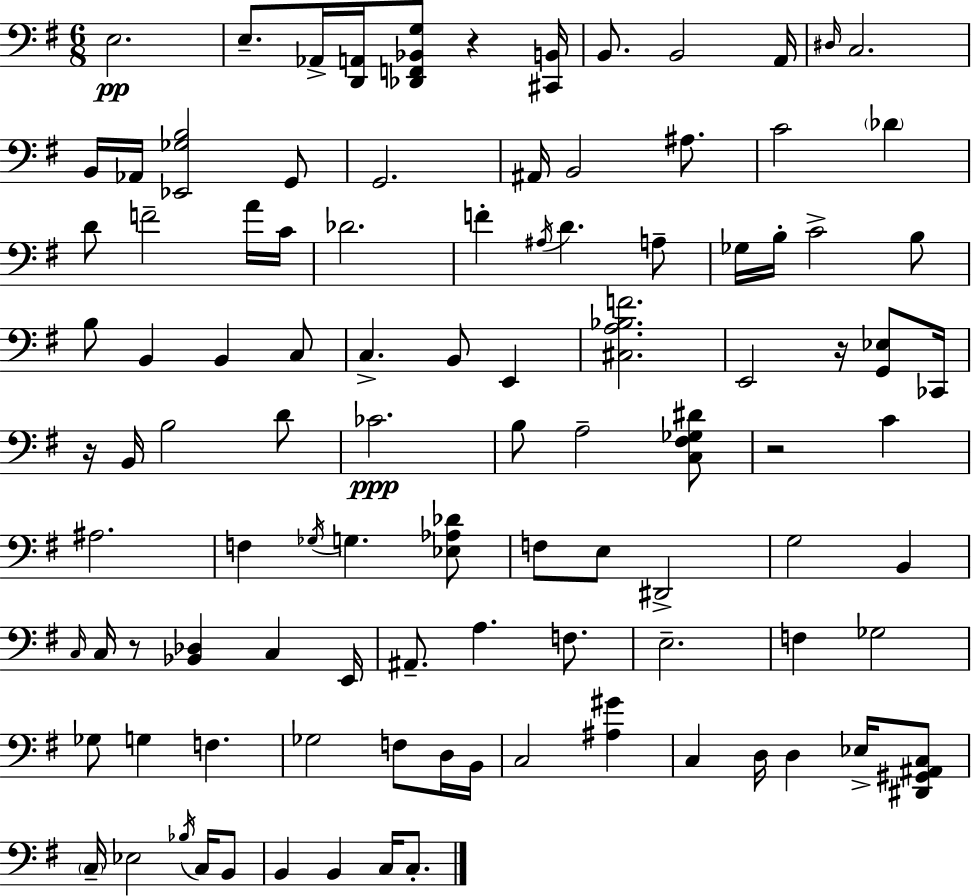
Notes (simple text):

E3/h. E3/e. Ab2/s [D2,A2]/s [Db2,F2,Bb2,G3]/e R/q [C#2,B2]/s B2/e. B2/h A2/s {D#3/s} C3/h. B2/s Ab2/s [Eb2,Gb3,B3]/h G2/e G2/h. A#2/s B2/h A#3/e. C4/h Db4/q D4/e F4/h A4/s C4/s Db4/h. F4/q {A#3/s} D4/q. A3/e Gb3/s B3/s C4/h B3/e B3/e B2/q B2/q C3/e C3/q. B2/e E2/q [C#3,A3,Bb3,F4]/h. E2/h R/s [G2,Eb3]/e Cb2/s R/s B2/s B3/h D4/e Cb4/h. B3/e A3/h [C3,F#3,Gb3,D#4]/e R/h C4/q A#3/h. F3/q {Gb3/s} G3/q. [Eb3,Ab3,Db4]/e F3/e E3/e D#2/h G3/h B2/q {C3/s} C3/s R/e [Bb2,Db3]/q C3/q E2/s A#2/e. A3/q. F3/e. E3/h. F3/q Gb3/h Gb3/e G3/q F3/q. Gb3/h F3/e D3/s B2/s C3/h [A#3,G#4]/q C3/q D3/s D3/q Eb3/s [D#2,G#2,A#2,C3]/e C3/s Eb3/h {Bb3/s} C3/s B2/e B2/q B2/q C3/s C3/e.